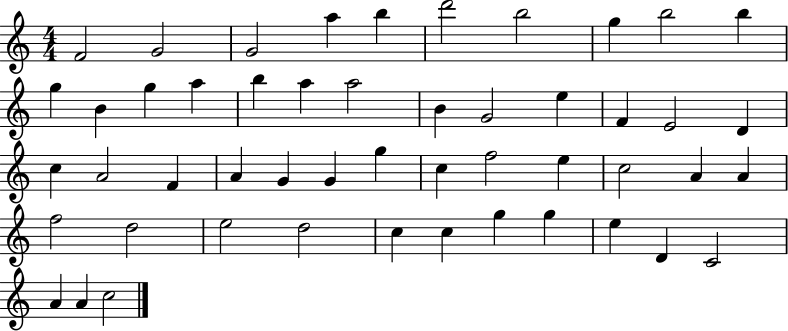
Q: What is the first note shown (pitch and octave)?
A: F4